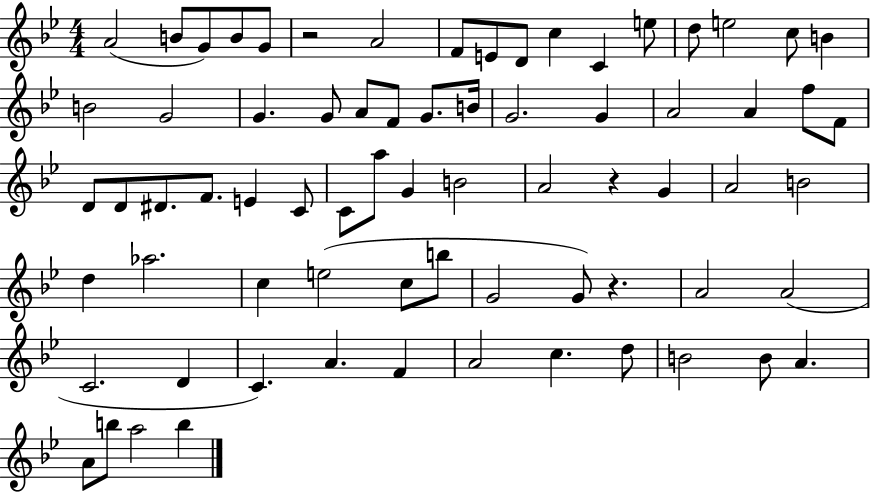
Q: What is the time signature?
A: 4/4